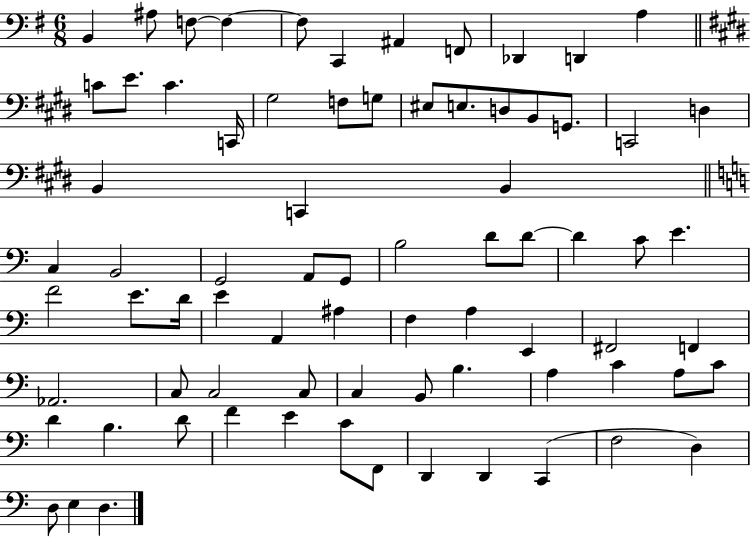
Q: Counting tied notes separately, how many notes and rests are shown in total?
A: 76